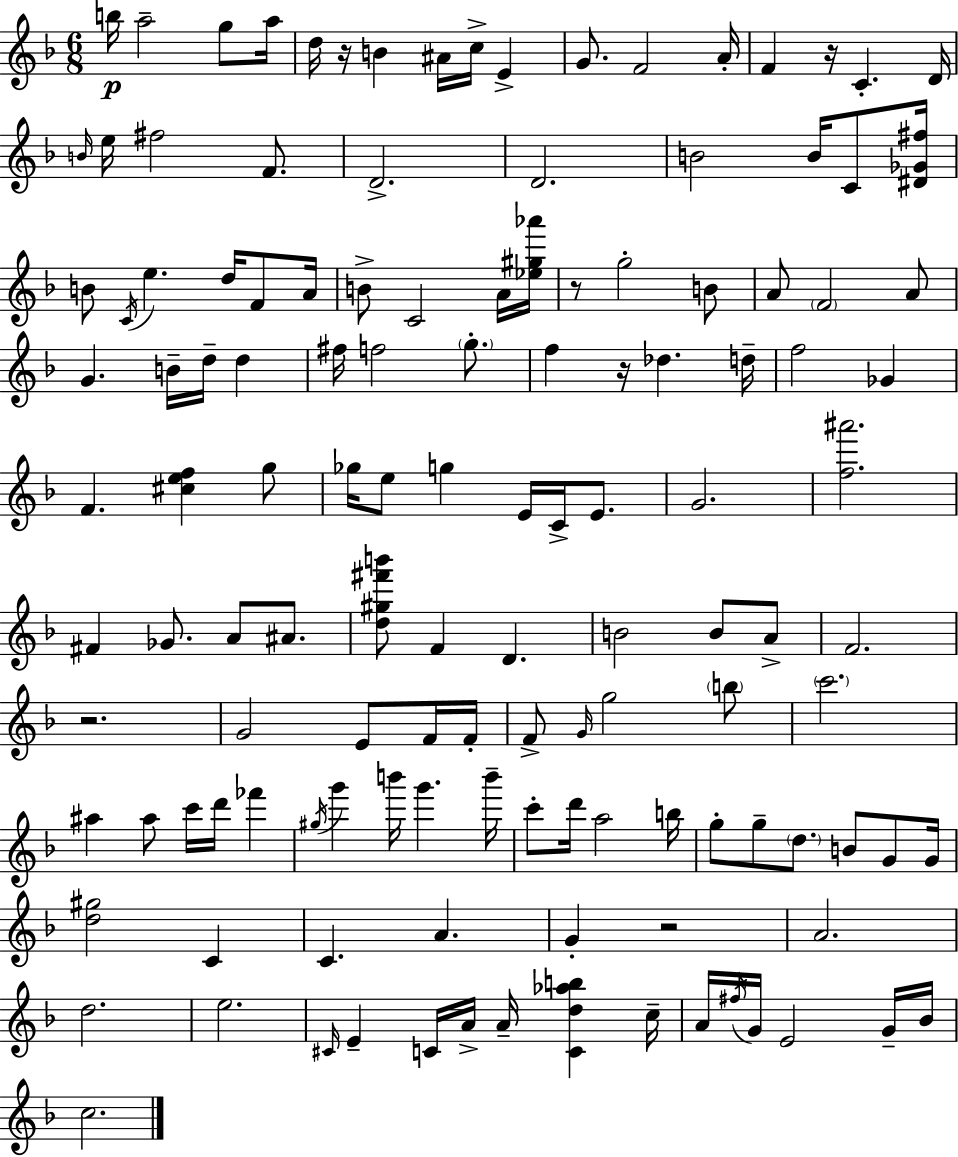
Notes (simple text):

B5/s A5/h G5/e A5/s D5/s R/s B4/q A#4/s C5/s E4/q G4/e. F4/h A4/s F4/q R/s C4/q. D4/s {B4/s} E5/s F#5/h F4/e. D4/h. D4/h. B4/h B4/s C4/e [D#4,Gb4,F#5]/s B4/e {C4/s} E5/q. D5/s F4/e A4/s B4/e C4/h A4/s [Eb5,G#5,Ab6]/s R/e G5/h B4/e A4/e F4/h A4/e G4/q. B4/s D5/s D5/q F#5/s F5/h G5/e. F5/q R/s Db5/q. D5/s F5/h Gb4/q F4/q. [C#5,E5,F5]/q G5/e Gb5/s E5/e G5/q E4/s C4/s E4/e. G4/h. [F5,A#6]/h. F#4/q Gb4/e. A4/e A#4/e. [D5,G#5,F#6,B6]/e F4/q D4/q. B4/h B4/e A4/e F4/h. R/h. G4/h E4/e F4/s F4/s F4/e {G4/s} G5/h B5/e C6/h. A#5/q A#5/e C6/s D6/s Fb6/q {G#5/s} G6/q B6/s G6/q. B6/s C6/e D6/s A5/h B5/s G5/e G5/e D5/e. B4/e G4/e G4/s [D5,G#5]/h C4/q C4/q. A4/q. G4/q R/h A4/h. D5/h. E5/h. {C#4/s} E4/q C4/s A4/s A4/s [C4,D5,Ab5,B5]/q C5/s A4/s {F#5/s} G4/s E4/h G4/s Bb4/s C5/h.